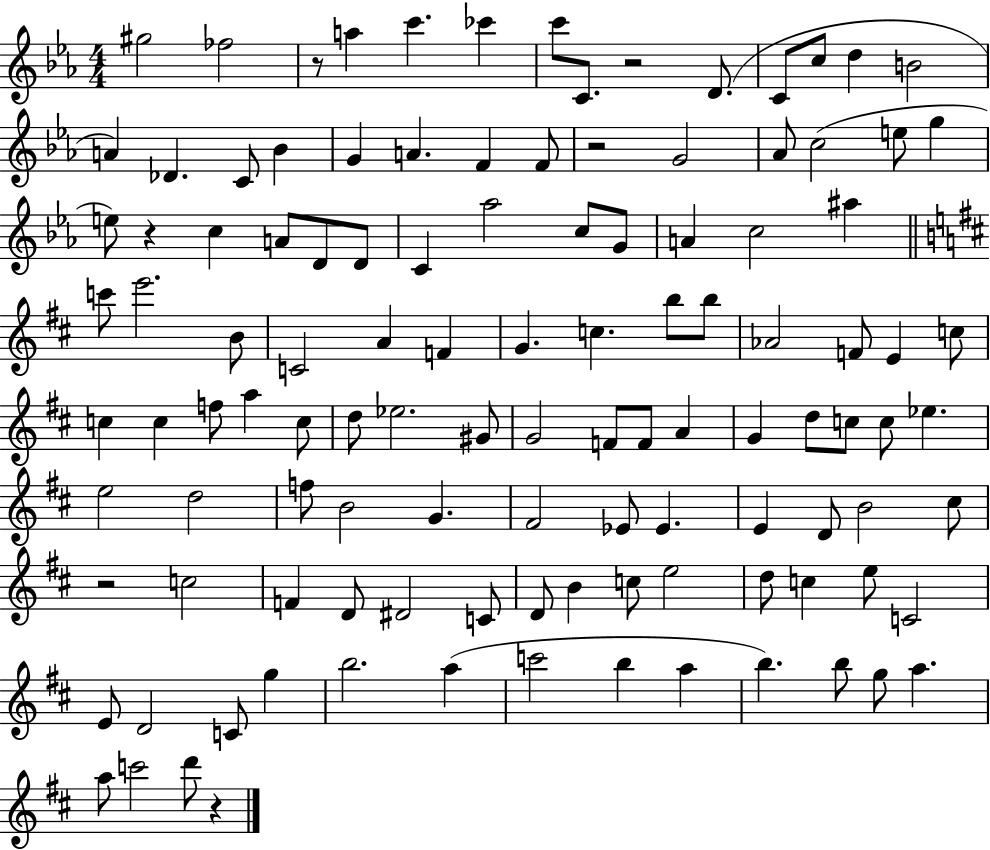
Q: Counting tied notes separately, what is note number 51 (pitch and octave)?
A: C5